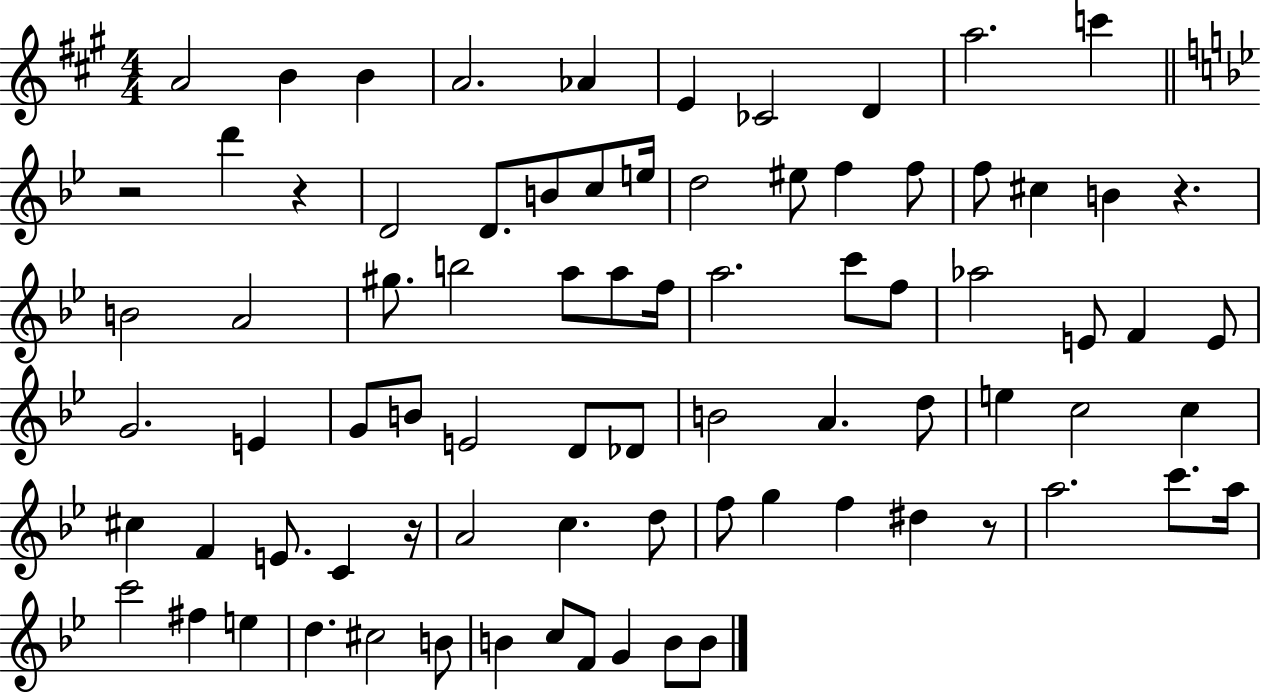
A4/h B4/q B4/q A4/h. Ab4/q E4/q Cb4/h D4/q A5/h. C6/q R/h D6/q R/q D4/h D4/e. B4/e C5/e E5/s D5/h E#5/e F5/q F5/e F5/e C#5/q B4/q R/q. B4/h A4/h G#5/e. B5/h A5/e A5/e F5/s A5/h. C6/e F5/e Ab5/h E4/e F4/q E4/e G4/h. E4/q G4/e B4/e E4/h D4/e Db4/e B4/h A4/q. D5/e E5/q C5/h C5/q C#5/q F4/q E4/e. C4/q R/s A4/h C5/q. D5/e F5/e G5/q F5/q D#5/q R/e A5/h. C6/e. A5/s C6/h F#5/q E5/q D5/q. C#5/h B4/e B4/q C5/e F4/e G4/q B4/e B4/e